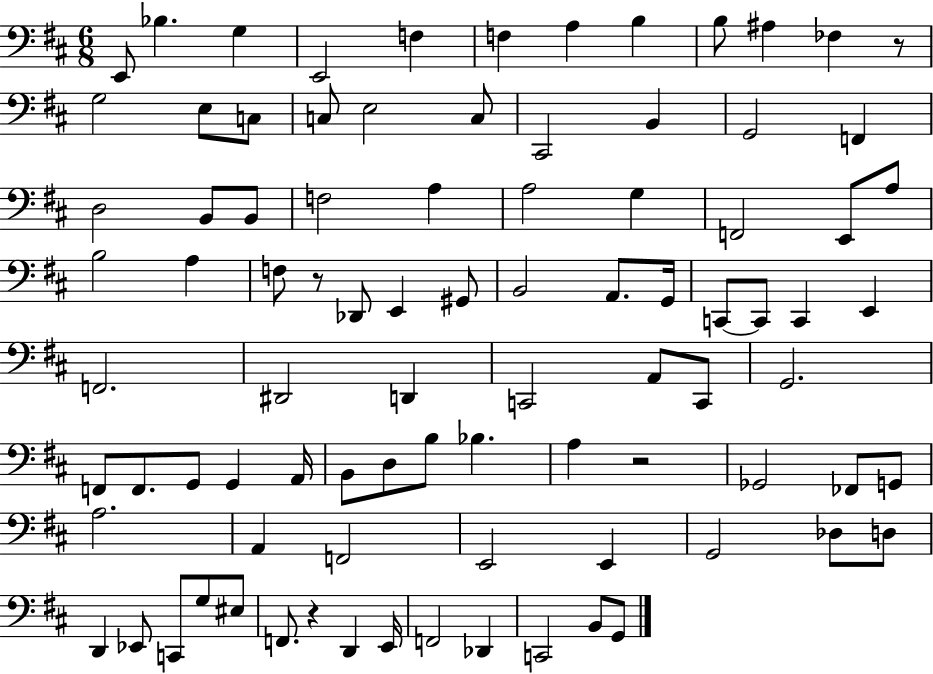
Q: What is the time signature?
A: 6/8